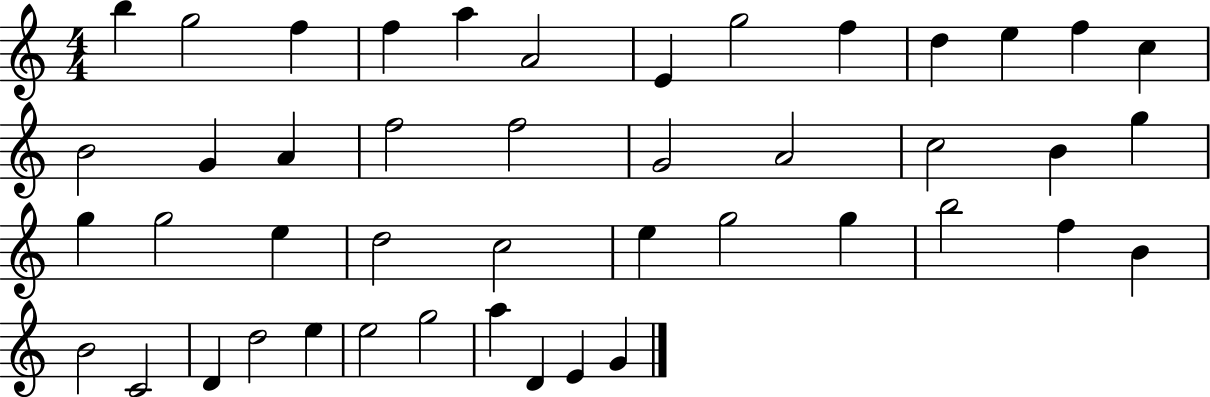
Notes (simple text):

B5/q G5/h F5/q F5/q A5/q A4/h E4/q G5/h F5/q D5/q E5/q F5/q C5/q B4/h G4/q A4/q F5/h F5/h G4/h A4/h C5/h B4/q G5/q G5/q G5/h E5/q D5/h C5/h E5/q G5/h G5/q B5/h F5/q B4/q B4/h C4/h D4/q D5/h E5/q E5/h G5/h A5/q D4/q E4/q G4/q